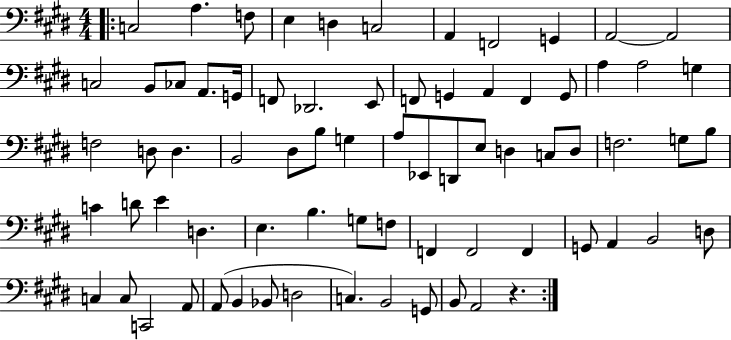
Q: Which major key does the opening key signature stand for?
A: E major